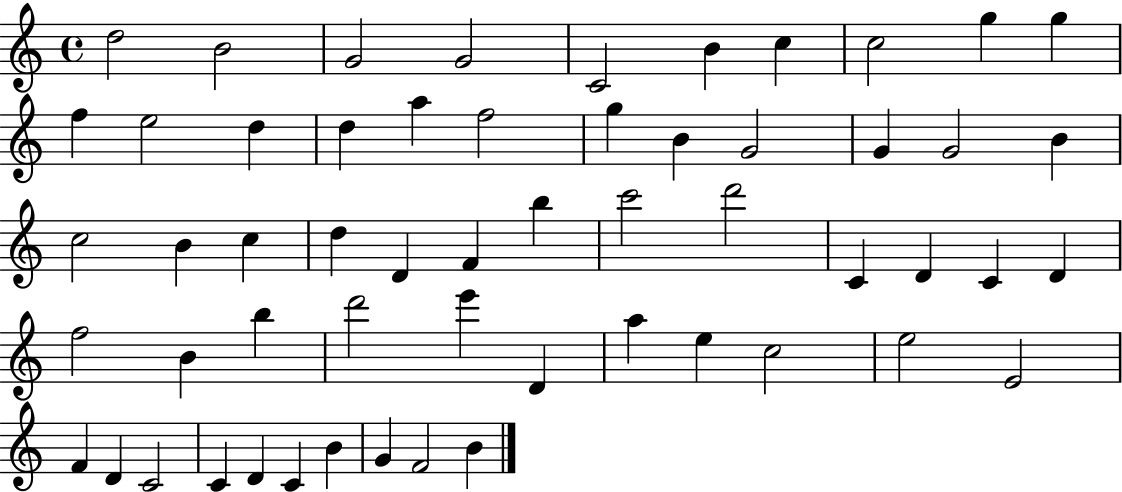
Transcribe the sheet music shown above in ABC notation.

X:1
T:
M:C
L:1/8
K:C
d4 B4 | G4 G4 | C4 B2 c2 | c4 g2 g2 |
f2 e4 d2 | d2 a2 f4 | g2 B2 G4 | G2 G4 B2 |
c4 B2 c2 | d2 D2 F2 b2 | c'4 d'4 | C2 D2 C2 D2 |
f4 B2 b2 | d'4 e'2 D2 | a2 e2 c4 | e4 E4 |
F2 D2 C4 | C2 D2 C2 B2 | G2 F4 B2 |]